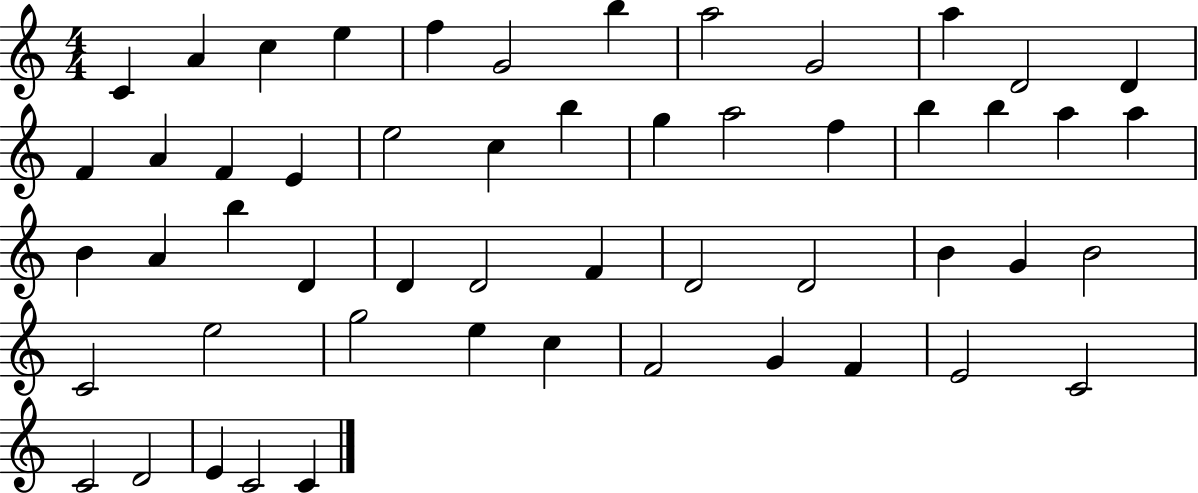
C4/q A4/q C5/q E5/q F5/q G4/h B5/q A5/h G4/h A5/q D4/h D4/q F4/q A4/q F4/q E4/q E5/h C5/q B5/q G5/q A5/h F5/q B5/q B5/q A5/q A5/q B4/q A4/q B5/q D4/q D4/q D4/h F4/q D4/h D4/h B4/q G4/q B4/h C4/h E5/h G5/h E5/q C5/q F4/h G4/q F4/q E4/h C4/h C4/h D4/h E4/q C4/h C4/q